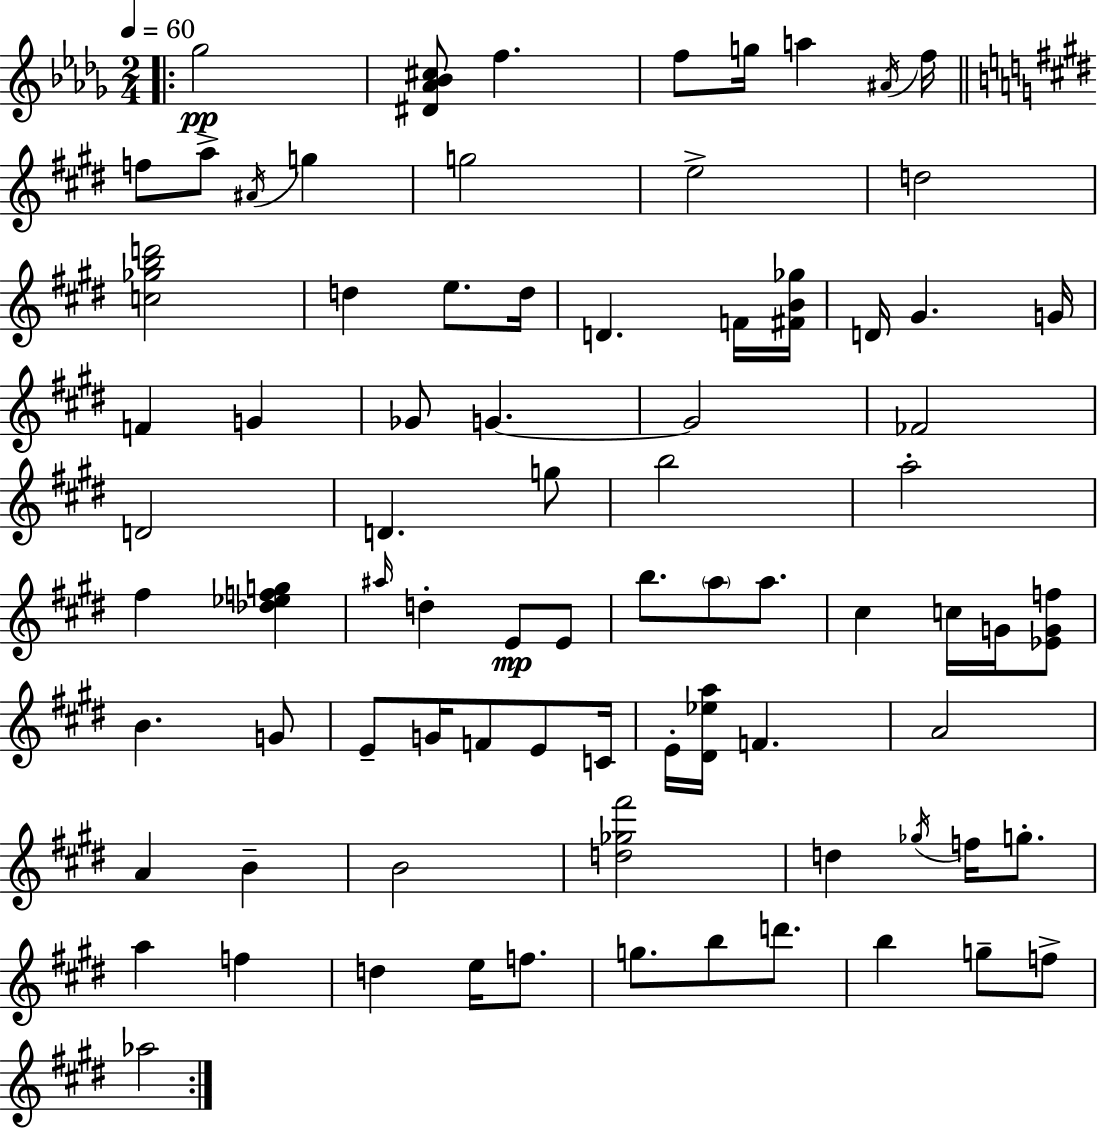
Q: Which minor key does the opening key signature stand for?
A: Bb minor